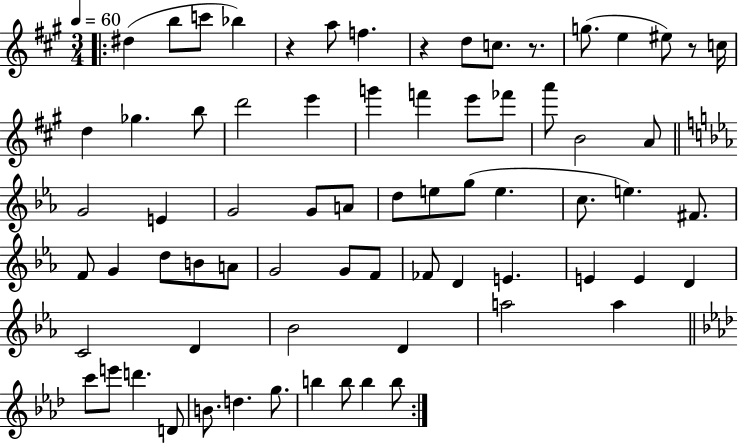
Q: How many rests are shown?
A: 4